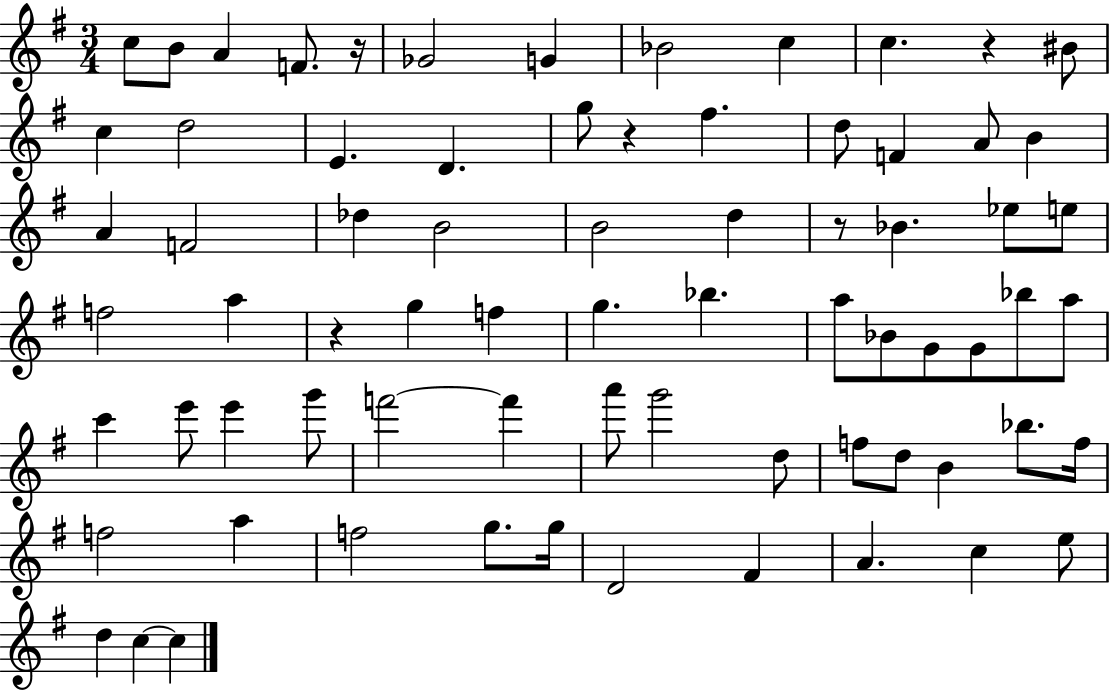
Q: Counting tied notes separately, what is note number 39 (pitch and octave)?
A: G4